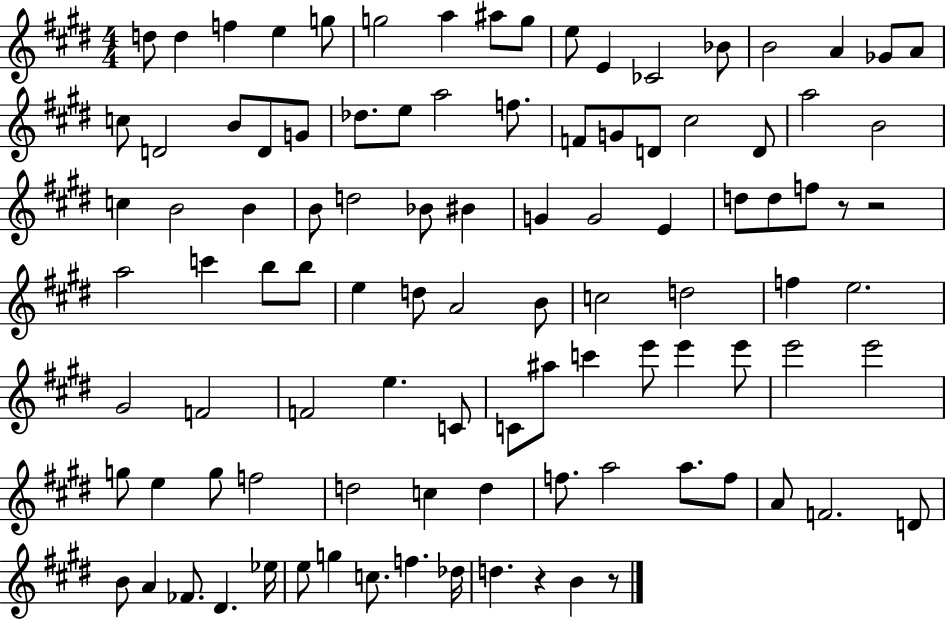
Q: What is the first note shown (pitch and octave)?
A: D5